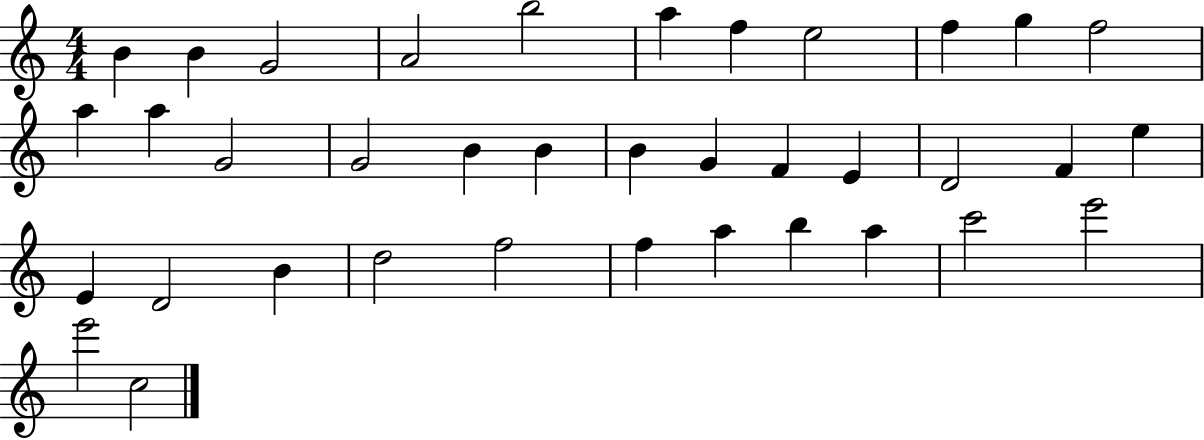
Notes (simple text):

B4/q B4/q G4/h A4/h B5/h A5/q F5/q E5/h F5/q G5/q F5/h A5/q A5/q G4/h G4/h B4/q B4/q B4/q G4/q F4/q E4/q D4/h F4/q E5/q E4/q D4/h B4/q D5/h F5/h F5/q A5/q B5/q A5/q C6/h E6/h E6/h C5/h